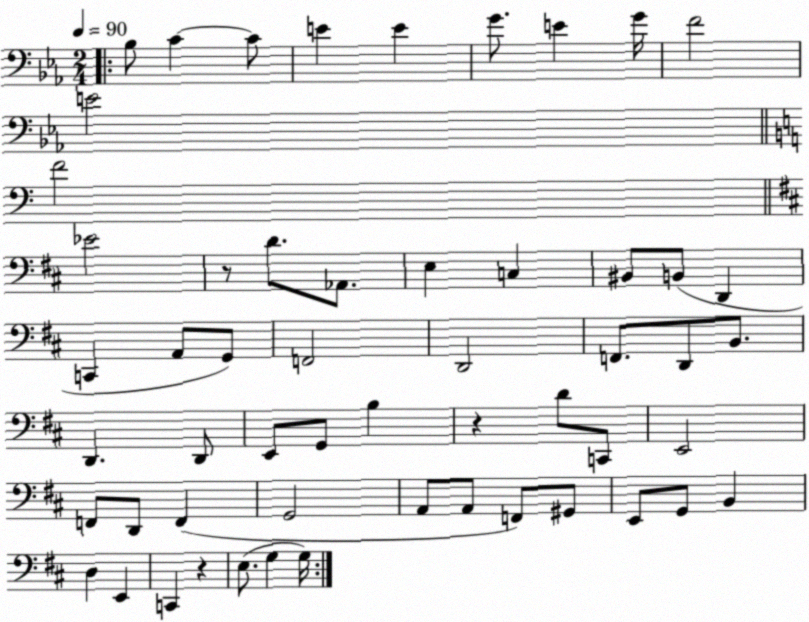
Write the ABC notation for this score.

X:1
T:
M:2/4
L:1/8
Q:1/4=90
K:Eb clef=bass
|: B, C2- C | =E2 =E2 | G3/2 =E2 G/2 | F4 |
=E4 ||
K:C clef=bass
F4 ||
K:D clef=bass
_E4 | z D3/2 _A,,3/2 | E,2 =C,2 | ^B,, (=B,, D,,2 |
=C,,2 A,, G,,) | =F,,4 | D,,4 | =F,,3/2 D,, B,,3/2 |
D,,3 D,, | E,, G,, B,2 | z2 D =C,, | E,,4 |
=F,, D,, (=F,,2 | G,,4 | A,, A,, =F,,) ^G,, | E,, G,, B,,2 |
D,2 E,,2 | =C,,2 z2 | (E,3/2 G,2 G,/2) :|